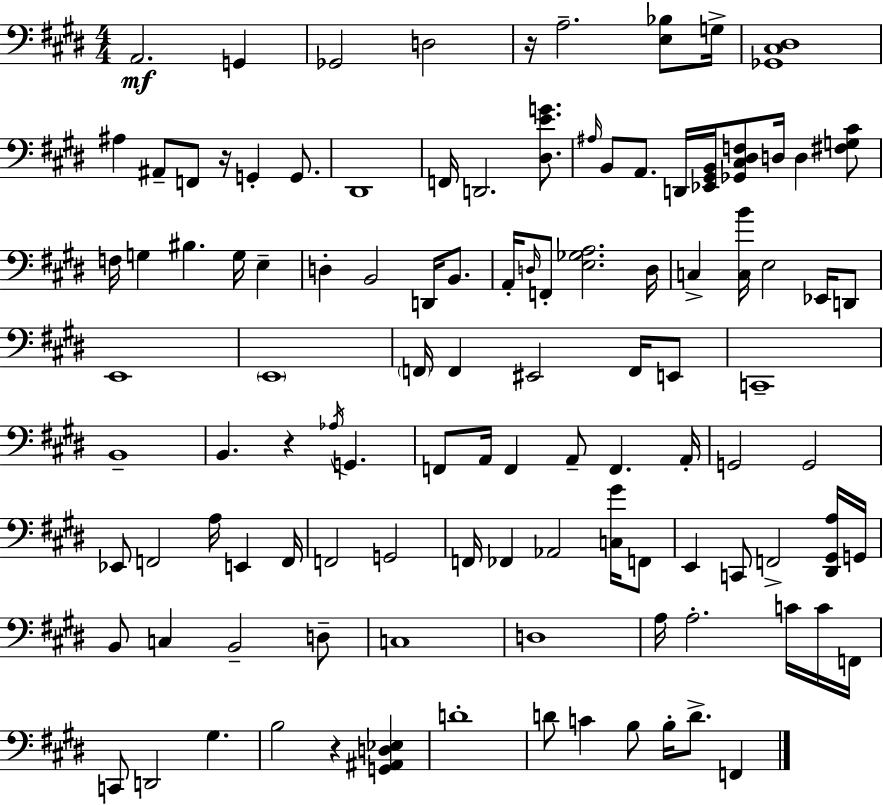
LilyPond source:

{
  \clef bass
  \numericTimeSignature
  \time 4/4
  \key e \major
  a,2.\mf g,4 | ges,2 d2 | r16 a2.-- <e bes>8 g16-> | <ges, cis dis>1 | \break ais4 ais,8-- f,8 r16 g,4-. g,8. | dis,1 | f,16 d,2. <dis e' g'>8. | \grace { ais16 } b,8 a,8. d,16 <ees, gis, b,>16 <ges, cis dis f>8 d16 d4 <fis g cis'>8 | \break f16 g4 bis4. g16 e4-- | d4-. b,2 d,16 b,8. | a,16-. \grace { d16 } f,8-. <e ges a>2. d16 | c4-> <c b'>16 e2 ees,16 d,8 | \break e,1 | \parenthesize e,1 | \parenthesize f,16 f,4 eis,2 f,16 e,8 | c,1-- | \break b,1-- | b,4. r4 \acciaccatura { aes16 } g,4. | f,8 a,16 f,4 a,8-- f,4. a,16-. | g,2 g,2 | \break ees,8 f,2 a16 e,4 f,16 | f,2 g,2 | f,16 fes,4 aes,2 <c gis'>16 f,8 | e,4 c,8 f,2-> <dis, gis, a>16 g,16 | \break b,8 c4 b,2-- d8-- | c1 | d1 | a16 a2.-. c'16 c'16 f,16 | \break c,8 d,2 gis4. | b2 r4 <g, ais, d ees>4 | d'1-. | d'8 c'4 b8 b16-. d'8.-> f,4 | \break \bar "|."
}